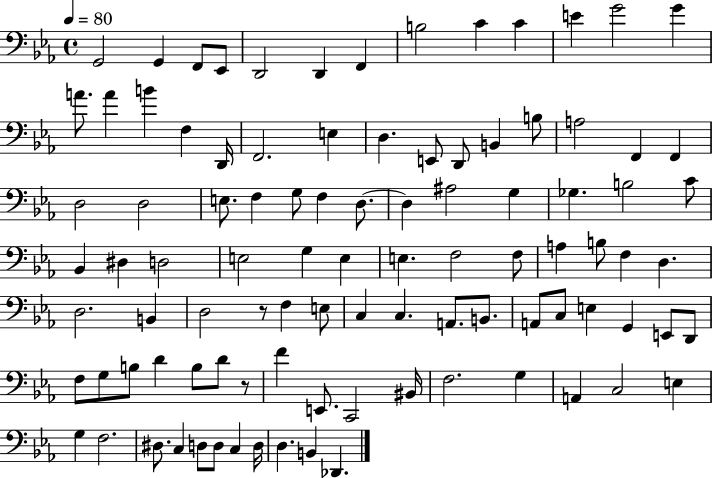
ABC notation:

X:1
T:
M:C
L:1/8
Q:1/4=80
K:Eb clef=bass
G,,4 G,,2 F,, E,, | D,,4 D,,2 F,,2 | =B,4 C2 C2 | =E2 G4 G2 |
=A3/2 =A2 =B2 F,2 D,,/2 | F,,6 =E,2 | D,3 =E,, D,, =B,,2 =B, | =A,4 F,,2 F,,2 |
D,4 D,4 | =E,3/2 F,2 G, F,2 D,3/2- | D,2 ^A,4 G,2 | _G,3 =B,4 C |
B,,2 ^D,2 =D,4 | =E,4 G,2 =E,2 | =E,3 F,4 F, | =A,2 =B, F,2 D,3 |
D,6 =B,,2 | D,4 z F,2 =E, | C,2 C,3 =A,,3/2 =B,,3/2 | =A,, C, =E,2 G,,2 =E,, D,, |
F, G, =B, D2 =B, D z | F2 =E,,3/2 C,,4 ^B,,/2 | F,6 G,2 | =A,,2 C,4 =E,2 |
G,2 F,6 | ^D,3/2 C,2 =D, =D, C,2 =D,/2 | D,3 =B,,2 _D,,3 |]